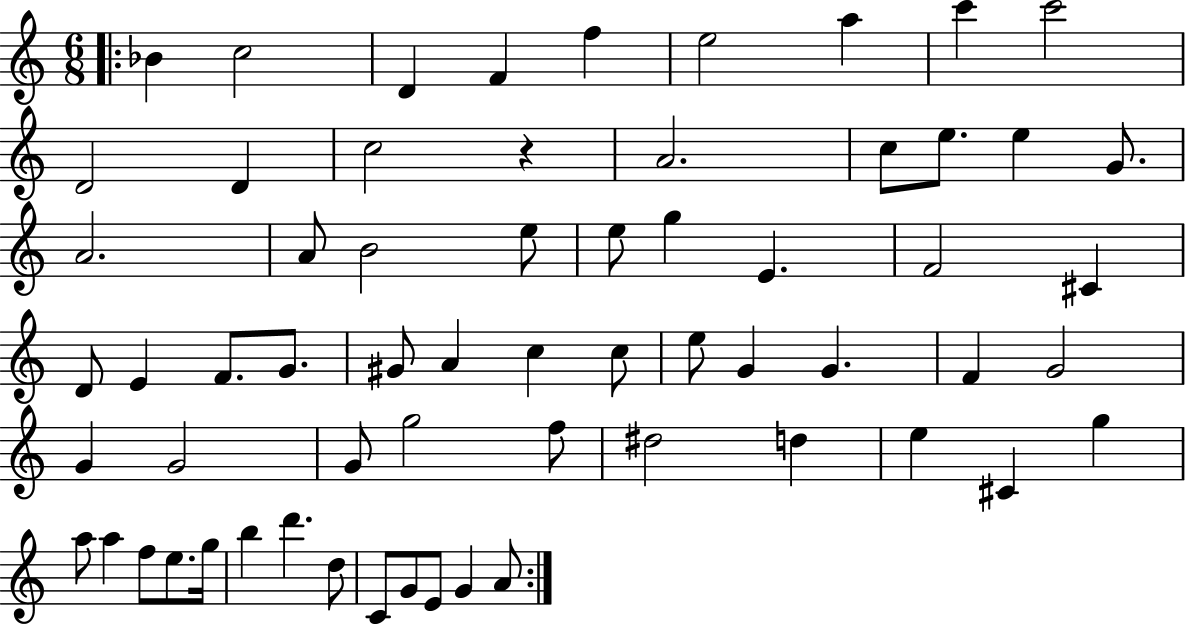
{
  \clef treble
  \numericTimeSignature
  \time 6/8
  \key c \major
  \repeat volta 2 { \bar ".|:" bes'4 c''2 | d'4 f'4 f''4 | e''2 a''4 | c'''4 c'''2 | \break d'2 d'4 | c''2 r4 | a'2. | c''8 e''8. e''4 g'8. | \break a'2. | a'8 b'2 e''8 | e''8 g''4 e'4. | f'2 cis'4 | \break d'8 e'4 f'8. g'8. | gis'8 a'4 c''4 c''8 | e''8 g'4 g'4. | f'4 g'2 | \break g'4 g'2 | g'8 g''2 f''8 | dis''2 d''4 | e''4 cis'4 g''4 | \break a''8 a''4 f''8 e''8. g''16 | b''4 d'''4. d''8 | c'8 g'8 e'8 g'4 a'8 | }
}